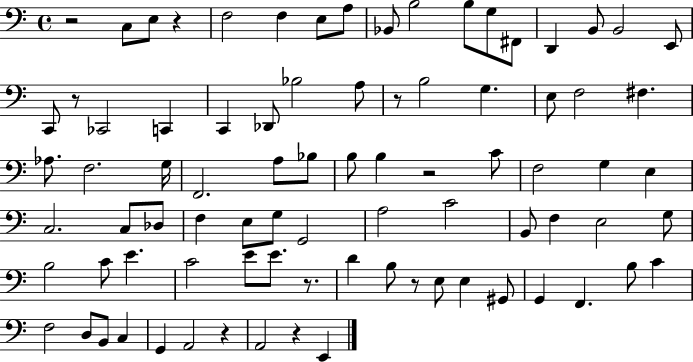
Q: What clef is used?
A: bass